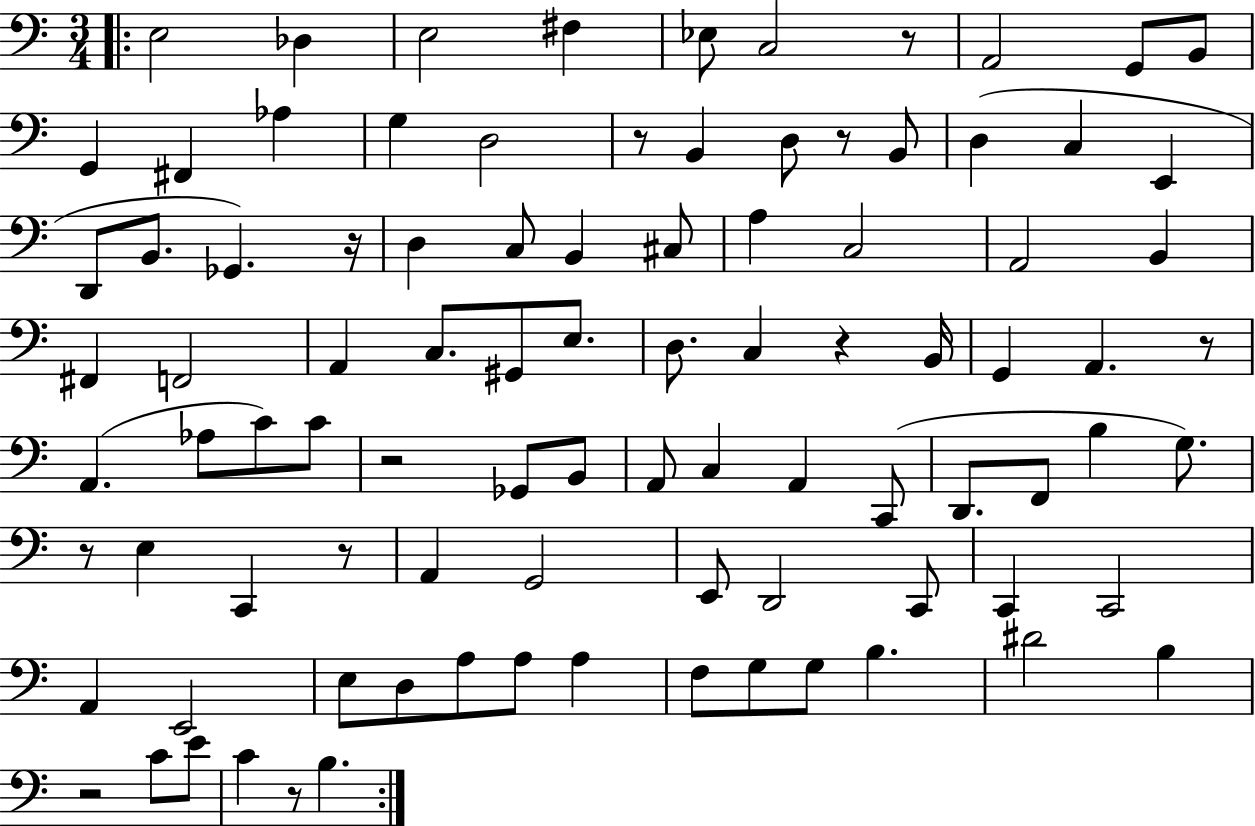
X:1
T:
M:3/4
L:1/8
K:C clef=bass
|: E,4 _D,2 | E,4 ^F,2 | _E, C,4 z | A,,4 G,, B,, |
G,,2 ^F,,2 _A,2 | G,2 D,4 | z B,,2 D, z B,, | (D,2 C,2 E,,2 |
D,, B,,3/2 _G,,3) z/2 | D,2 C, B,,2 ^C, | A,2 C,4 | A,,4 B,,2 |
^F,,2 =F,,4 | A,,2 C,3/2 ^G,, E,3/2 | D,3/2 C,2 z2 B,,/2 | G,,2 A,,3 z |
(A,,3 _A, C) C | z4 _G,, B,, | A,, C,2 A,,2 (C,, | D,,3/2 F,, B,2 G,3/2) |
z E,2 C,,2 z | A,,2 G,,4 | E,, D,,4 C,, | C,,2 C,,4 |
A,,2 E,,4 | E, D, A, A, A,2 | F, G, G, B,3 | ^D4 B,2 |
z4 C E | C2 z B,3 :|